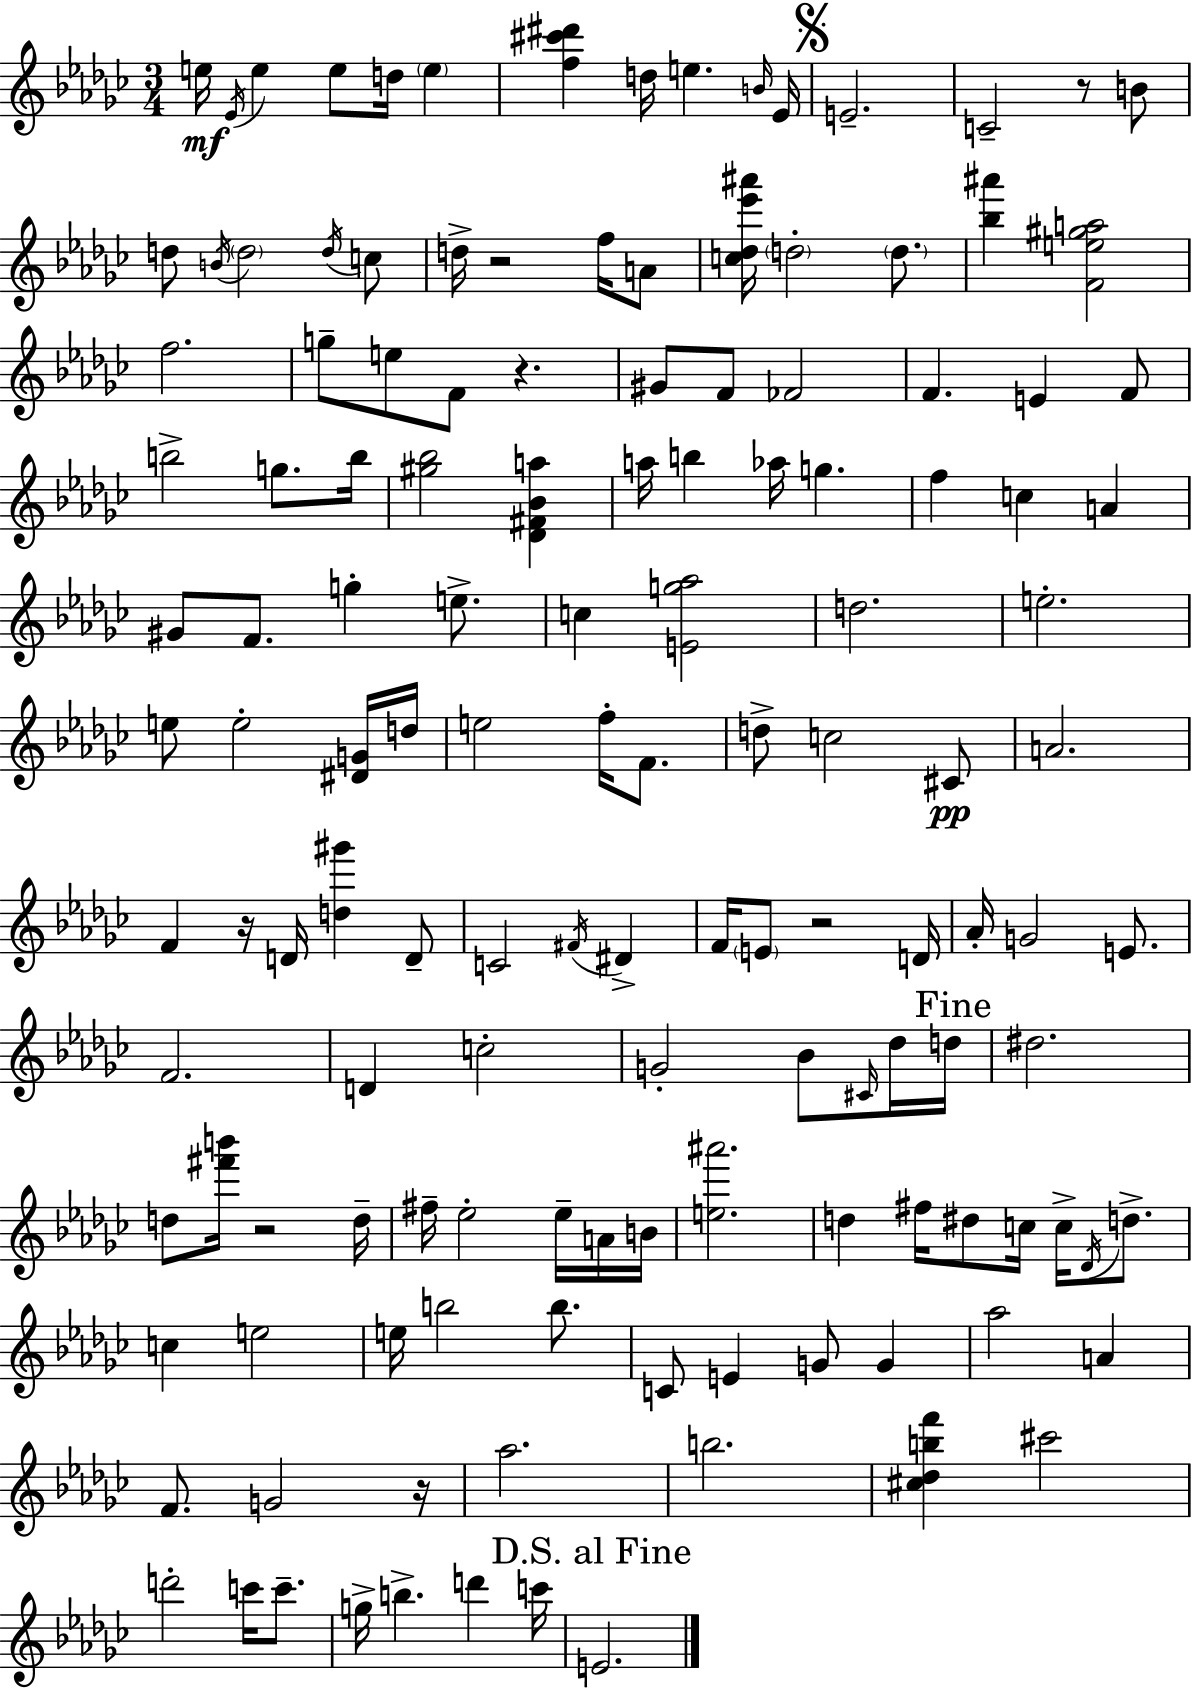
{
  \clef treble
  \numericTimeSignature
  \time 3/4
  \key ees \minor
  e''16\mf \acciaccatura { ees'16 } e''4 e''8 d''16 \parenthesize e''4 | <f'' cis''' dis'''>4 d''16 e''4. \grace { b'16 } ees'16 | \mark \markup { \musicglyph "scripts.segno" } e'2.-- | c'2-- r8 b'8 | \break d''8 \acciaccatura { b'16 } \parenthesize d''2 \acciaccatura { d''16 } c''8 | d''16-> r2 f''16 a'8 | <c'' des'' ees''' ais'''>16 \parenthesize d''2-. \parenthesize d''8. | <bes'' ais'''>4 <f' e'' gis'' a''>2 | \break f''2. | g''8-- e''8 f'8 r4. | gis'8 f'8 fes'2 | f'4. e'4 f'8 | \break b''2-> g''8. b''16 | <gis'' bes''>2 <des' fis' bes' a''>4 | a''16 b''4 aes''16 g''4. | f''4 c''4 a'4 | \break gis'8 f'8. g''4-. e''8.-> | c''4 <e' g'' aes''>2 | d''2. | e''2.-. | \break e''8 e''2-. <dis' g'>16 d''16 | e''2 f''16-. f'8. | d''8-> c''2 cis'8\pp | a'2. | \break f'4 r16 d'16 <d'' gis'''>4 d'8-- | c'2 \acciaccatura { fis'16 } dis'4-> | f'16 \parenthesize e'8 r2 d'16 | aes'16-. g'2 e'8. | \break f'2. | d'4 c''2-. | g'2-. bes'8 \grace { cis'16 } des''16 d''16 | \once \override Score.RehearsalMark.break-visibility = #begin-of-line-invisible \once \override Score.RehearsalMark.self-alignment-X = #RIGHT \mark "Fine" dis''2. | \break d''8 <fis''' b'''>16 r2 d''16-- | fis''16-- ees''2-. ees''16-- a'16 b'16 | <e'' ais'''>2. | d''4 fis''16 dis''8 c''16 c''16-> \acciaccatura { des'16 } d''8.-> | \break c''4 e''2 | e''16 b''2 b''8. | c'8 e'4 g'8 g'4 | aes''2 a'4 | \break f'8. g'2 r16 | aes''2. | b''2. | <cis'' des'' b'' f'''>4 cis'''2 | \break d'''2-. c'''16 c'''8.-- | g''16-> b''4.-> d'''4 c'''16 | e'2. | \once \override Score.RehearsalMark.break-visibility = #begin-of-line-invisible \once \override Score.RehearsalMark.self-alignment-X = #RIGHT \mark "D.S. al Fine" \bar "|."
}